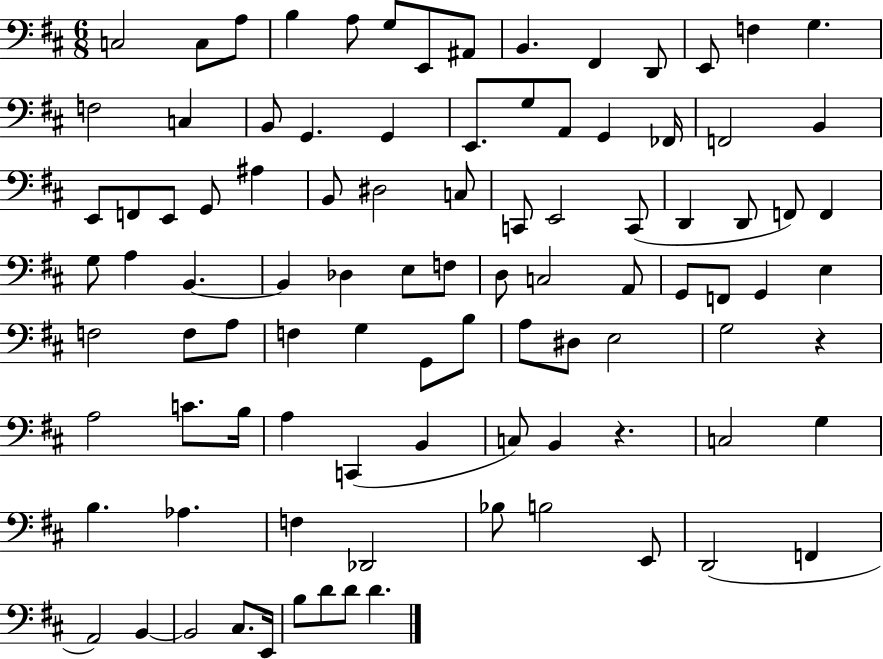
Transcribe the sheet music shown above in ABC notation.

X:1
T:
M:6/8
L:1/8
K:D clef=bass
=C,4 =C, A, | B,2 A, G, E,, ^A,, | B,,3 F,,2 D,, | E,, =F,2 G,3 |
=F,4 =C,2 | B,, G,,3 G,,2 | E,,3/2 G, A,, G,,2 _F,,/2 | =F,,4 B,,2 |
E,, =F,, E,, G,, ^A,2 | B,, ^D,4 =C, | =C,, E,,4 (=C,, | D,,2 D,, =F,,) =F,,2 |
G, A,2 B,,3- | B,,2 _D,2 E, =F, | D, =C,4 A,, | G,, =F,, G,,2 E,2 |
=F,4 =F, A, | =F,2 G,2 G,, B, | A, ^D, E,4 | G,4 z2 |
A,4 =C3/2 B,/2 | A,2 (=C,,2 B,,2 | =C,) B,,2 z3 | =C,4 G,2 |
B,3 _A,3 | =F,2 _D,,4 | _B, =B,4 E,, | (D,,4 =F,,2 |
A,,4) B,,2- | B,,4 C,3/2 E,,/2 | B, D D D3 |]